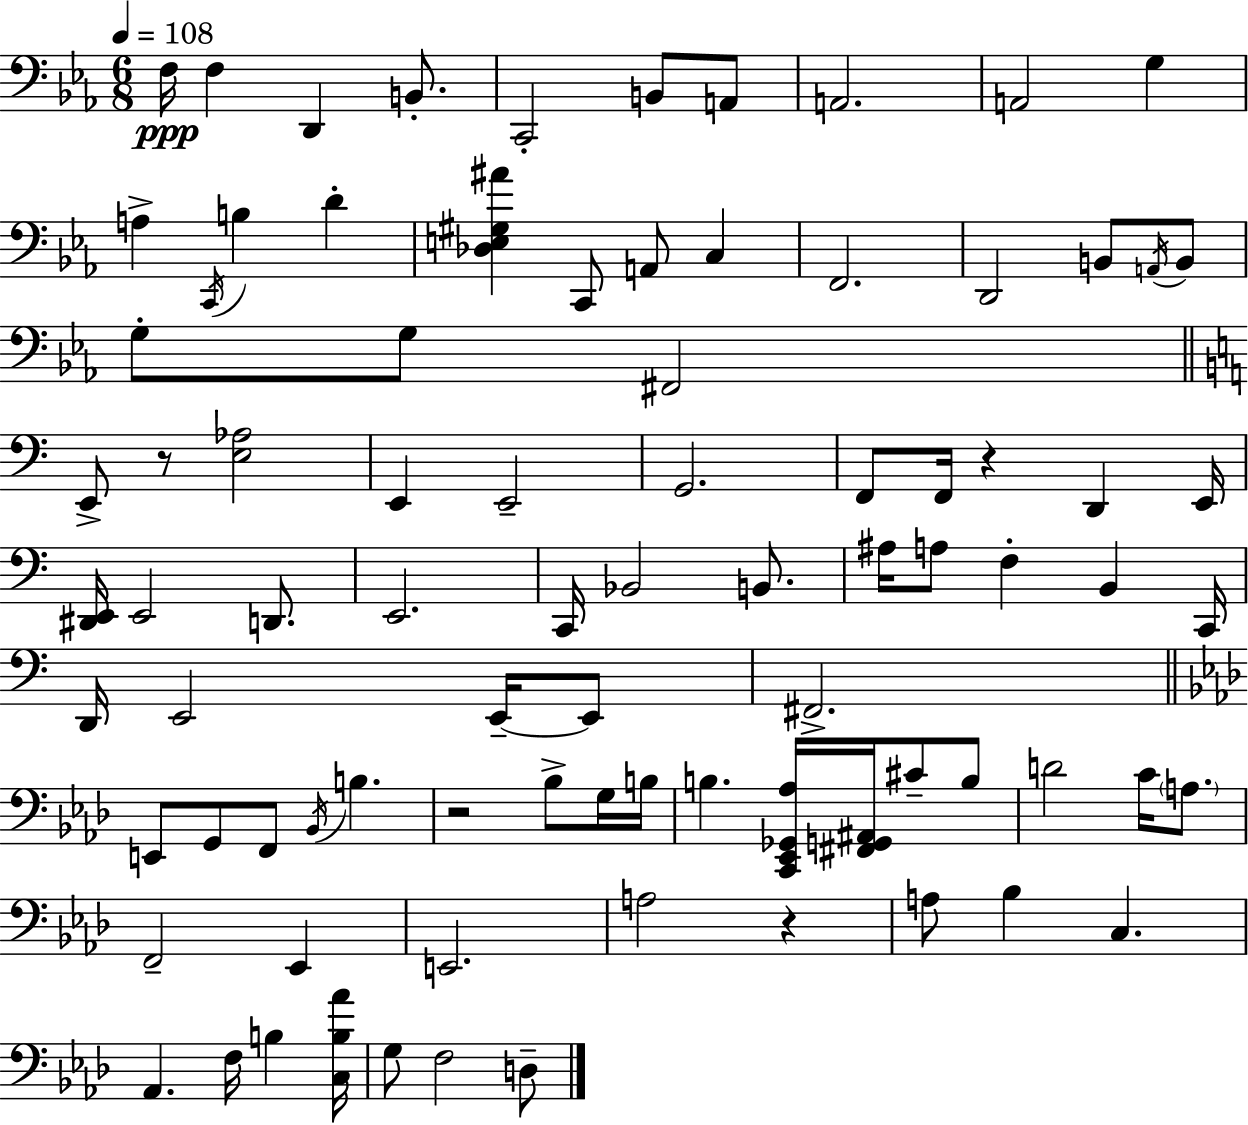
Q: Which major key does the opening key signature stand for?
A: Eb major